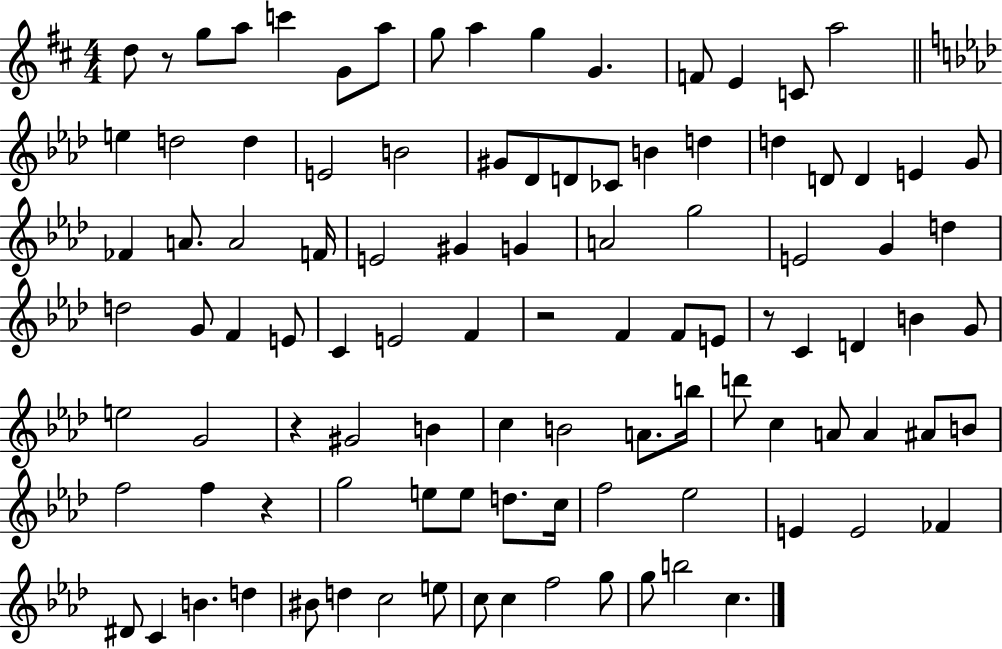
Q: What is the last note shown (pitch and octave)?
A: C5